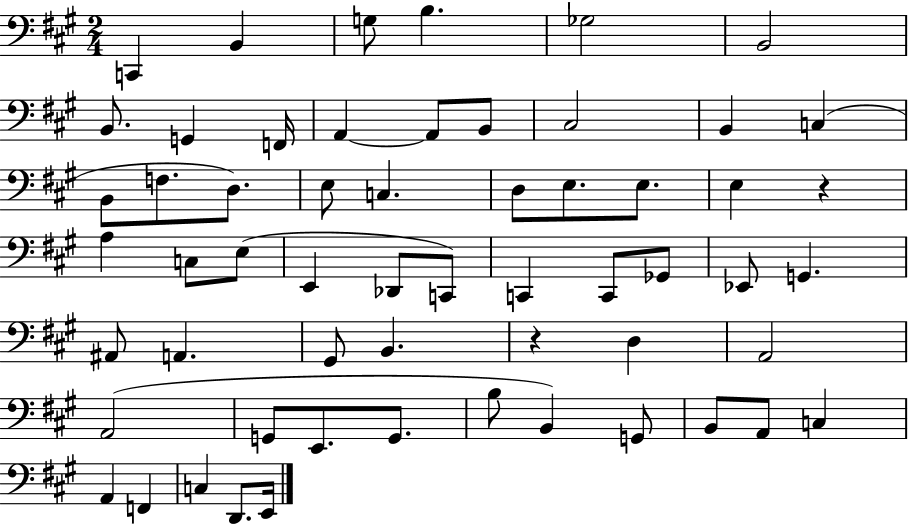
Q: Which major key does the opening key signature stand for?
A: A major